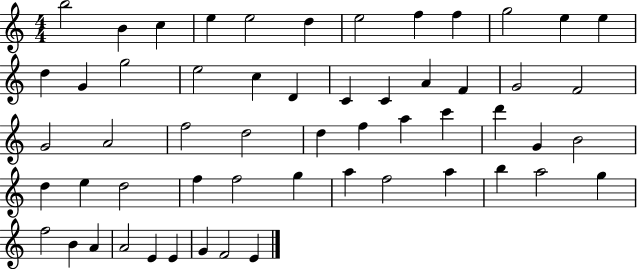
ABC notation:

X:1
T:
M:4/4
L:1/8
K:C
b4 B2 c2 | e2 e4 d2 | e4 f2 f2 | g4 e2 e2 |
d2 G2 g4 | e4 c2 D2 | C2 C2 A2 F2 | G4 F4 |
G4 A4 | f4 d4 | d2 f2 a2 c'2 | d'2 G2 B4 |
d2 e2 d4 | f2 f4 g2 | a2 f4 a2 | b2 a4 g2 |
f4 B2 A2 | A4 E2 E2 | G2 F4 E2 |]